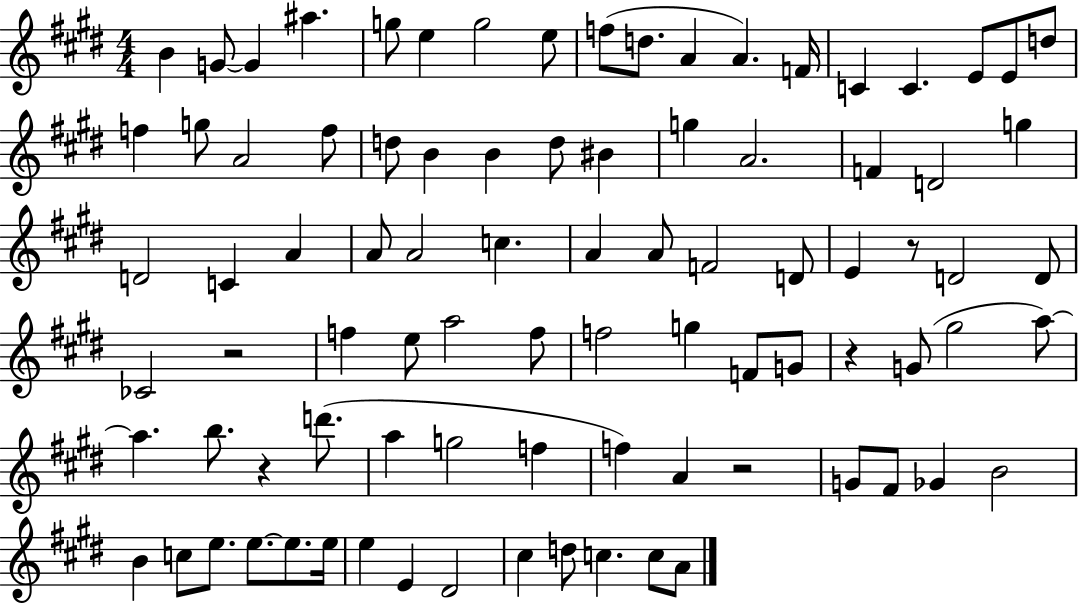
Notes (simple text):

B4/q G4/e G4/q A#5/q. G5/e E5/q G5/h E5/e F5/e D5/e. A4/q A4/q. F4/s C4/q C4/q. E4/e E4/e D5/e F5/q G5/e A4/h F5/e D5/e B4/q B4/q D5/e B#4/q G5/q A4/h. F4/q D4/h G5/q D4/h C4/q A4/q A4/e A4/h C5/q. A4/q A4/e F4/h D4/e E4/q R/e D4/h D4/e Cb4/h R/h F5/q E5/e A5/h F5/e F5/h G5/q F4/e G4/e R/q G4/e G#5/h A5/e A5/q. B5/e. R/q D6/e. A5/q G5/h F5/q F5/q A4/q R/h G4/e F#4/e Gb4/q B4/h B4/q C5/e E5/e. E5/e. E5/e. E5/s E5/q E4/q D#4/h C#5/q D5/e C5/q. C5/e A4/e